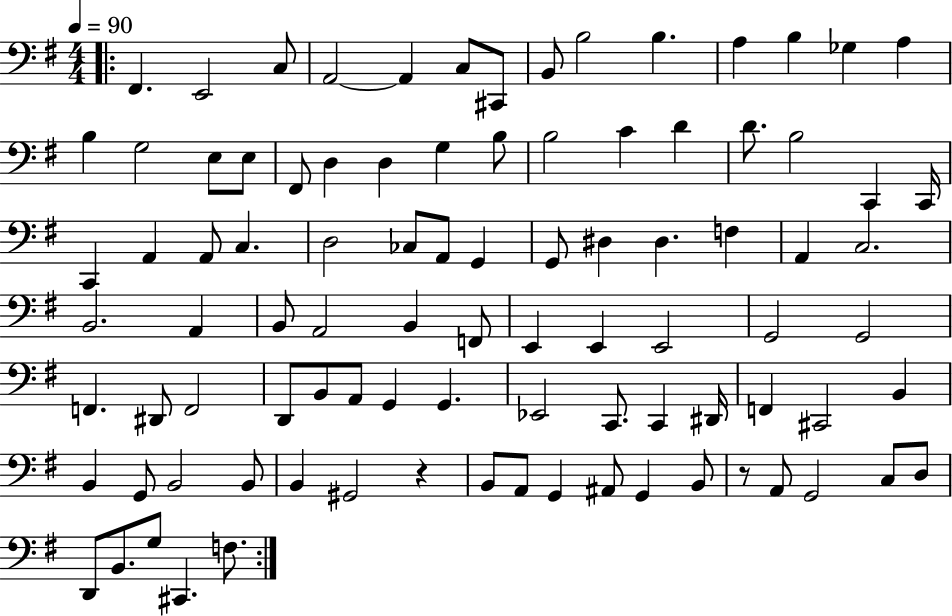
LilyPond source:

{
  \clef bass
  \numericTimeSignature
  \time 4/4
  \key g \major
  \tempo 4 = 90
  \repeat volta 2 { \bar ".|:" fis,4. e,2 c8 | a,2~ a,4 c8 cis,8 | b,8 b2 b4. | a4 b4 ges4 a4 | \break b4 g2 e8 e8 | fis,8 d4 d4 g4 b8 | b2 c'4 d'4 | d'8. b2 c,4 c,16 | \break c,4 a,4 a,8 c4. | d2 ces8 a,8 g,4 | g,8 dis4 dis4. f4 | a,4 c2. | \break b,2. a,4 | b,8 a,2 b,4 f,8 | e,4 e,4 e,2 | g,2 g,2 | \break f,4. dis,8 f,2 | d,8 b,8 a,8 g,4 g,4. | ees,2 c,8. c,4 dis,16 | f,4 cis,2 b,4 | \break b,4 g,8 b,2 b,8 | b,4 gis,2 r4 | b,8 a,8 g,4 ais,8 g,4 b,8 | r8 a,8 g,2 c8 d8 | \break d,8 b,8. g8 cis,4. f8. | }
}